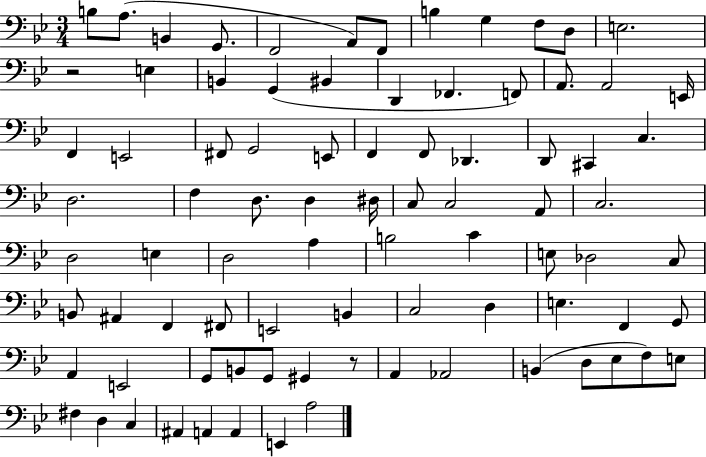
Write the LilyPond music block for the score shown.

{
  \clef bass
  \numericTimeSignature
  \time 3/4
  \key bes \major
  b8 a8.( b,4 g,8. | f,2 a,8) f,8 | b4 g4 f8 d8 | e2. | \break r2 e4 | b,4 g,4( bis,4 | d,4 fes,4. f,8) | a,8. a,2 e,16 | \break f,4 e,2 | fis,8 g,2 e,8 | f,4 f,8 des,4. | d,8 cis,4 c4. | \break d2. | f4 d8. d4 dis16 | c8 c2 a,8 | c2. | \break d2 e4 | d2 a4 | b2 c'4 | e8 des2 c8 | \break b,8 ais,4 f,4 fis,8 | e,2 b,4 | c2 d4 | e4. f,4 g,8 | \break a,4 e,2 | g,8 b,8 g,8 gis,4 r8 | a,4 aes,2 | b,4( d8 ees8 f8) e8 | \break fis4 d4 c4 | ais,4 a,4 a,4 | e,4 a2 | \bar "|."
}